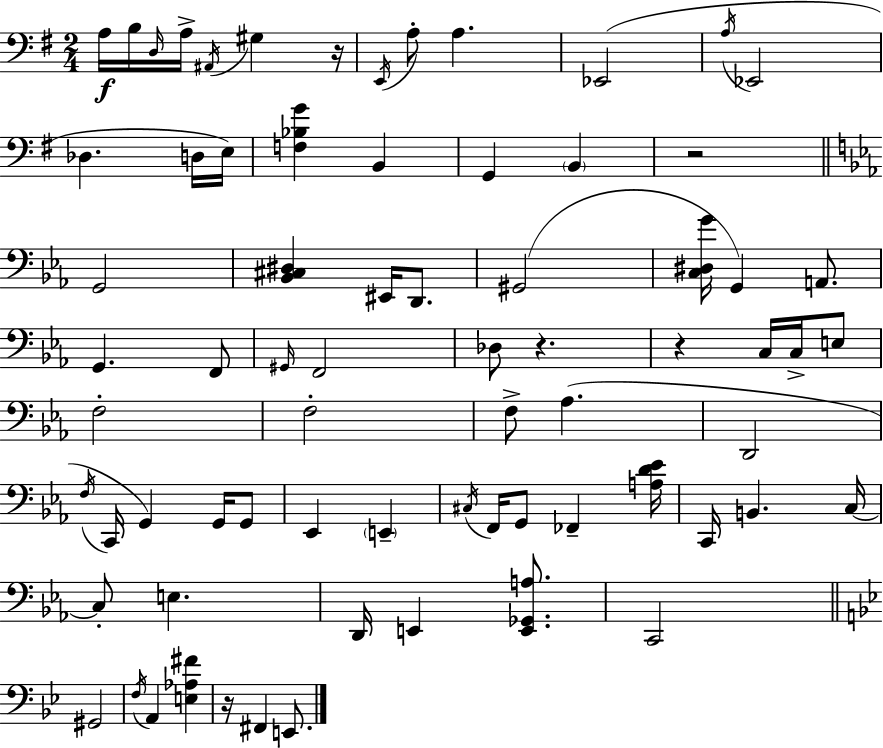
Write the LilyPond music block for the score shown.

{
  \clef bass
  \numericTimeSignature
  \time 2/4
  \key e \minor
  a16\f b16 \grace { d16 } a16-> \acciaccatura { ais,16 } gis4 r16 | \acciaccatura { e,16 } a8-. a4. | ees,2( | \acciaccatura { a16 } ees,2 | \break des4. d16 e16) | <f bes g'>4 b,4 | g,4 \parenthesize b,4 | r2 | \break \bar "||" \break \key ees \major g,2 | <bes, cis dis>4 eis,16 d,8. | gis,2( | <c dis g'>16 g,4) a,8. | \break g,4. f,8 | \grace { gis,16 } f,2 | des8 r4. | r4 c16 c16-> e8 | \break f2-. | f2-. | f8-> aes4.( | d,2 | \break \acciaccatura { f16 } c,16 g,4) g,16 g,8 | ees,4 \parenthesize e,4-- | \acciaccatura { cis16 } f,16 g,8 fes,4-- <a d' ees'>16 | c,16 b,4. c16~ | \break c8-. e4. | d,16 e,4 <e, ges, a>8. | c,2 | \bar "||" \break \key g \minor gis,2 | \acciaccatura { f16 } a,4 <e aes fis'>4 | r16 fis,4 e,8. | \bar "|."
}